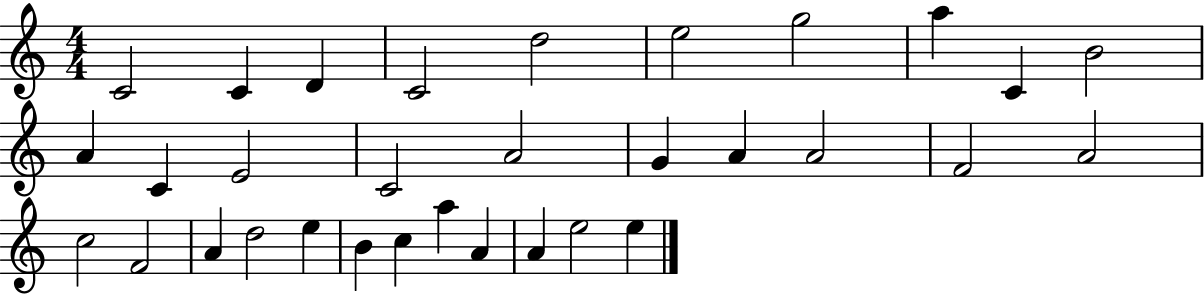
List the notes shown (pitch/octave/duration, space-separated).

C4/h C4/q D4/q C4/h D5/h E5/h G5/h A5/q C4/q B4/h A4/q C4/q E4/h C4/h A4/h G4/q A4/q A4/h F4/h A4/h C5/h F4/h A4/q D5/h E5/q B4/q C5/q A5/q A4/q A4/q E5/h E5/q